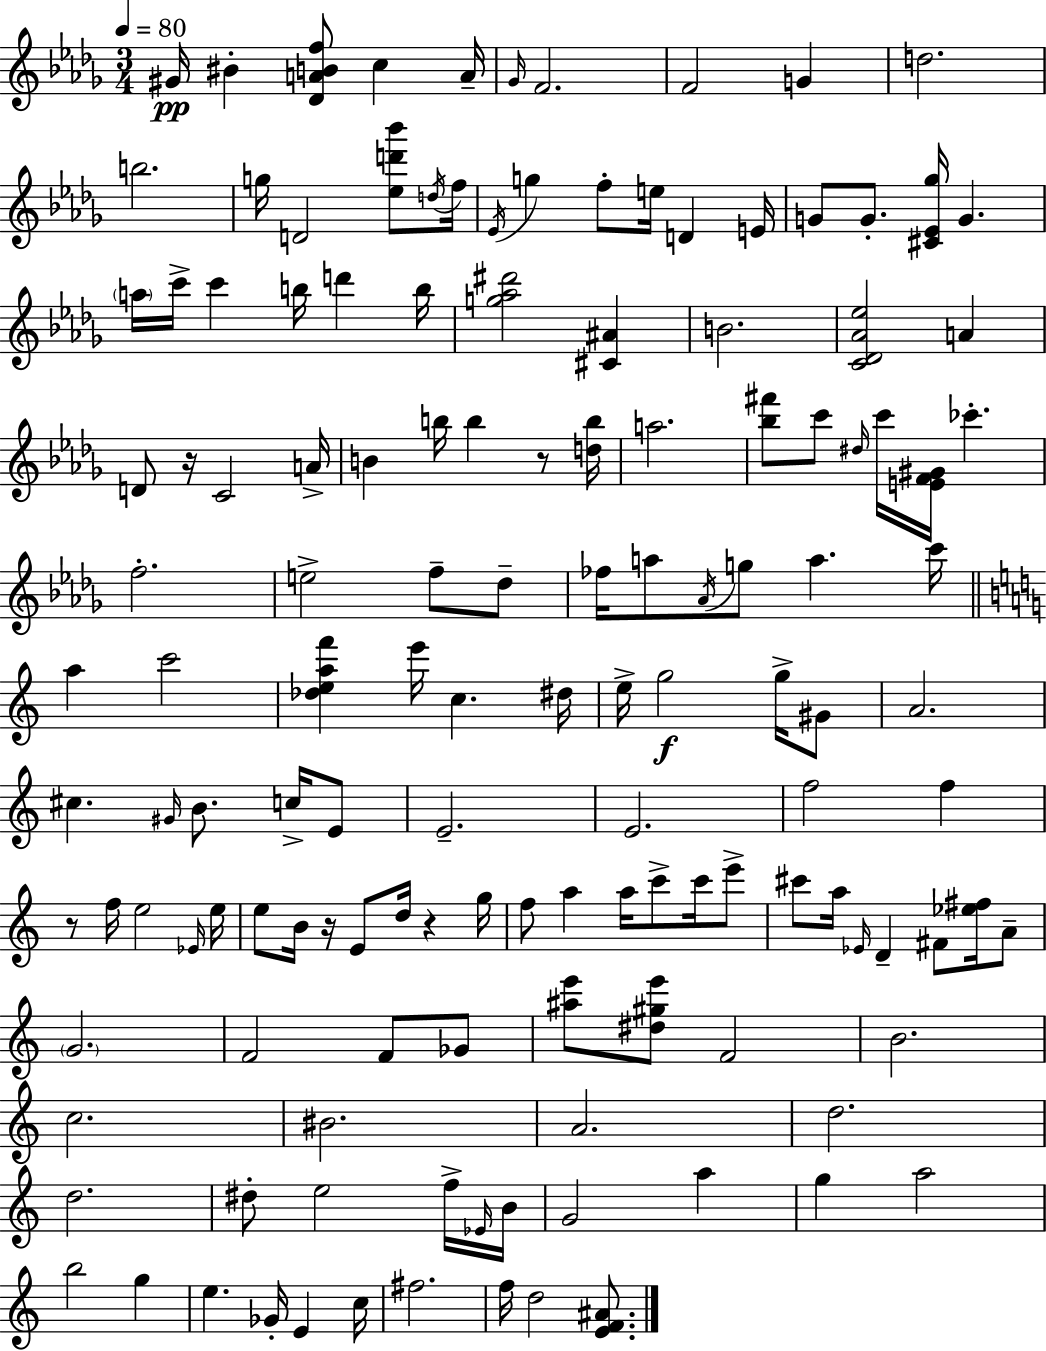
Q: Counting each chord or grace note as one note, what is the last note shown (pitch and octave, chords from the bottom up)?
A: [E4,F4,A#4]